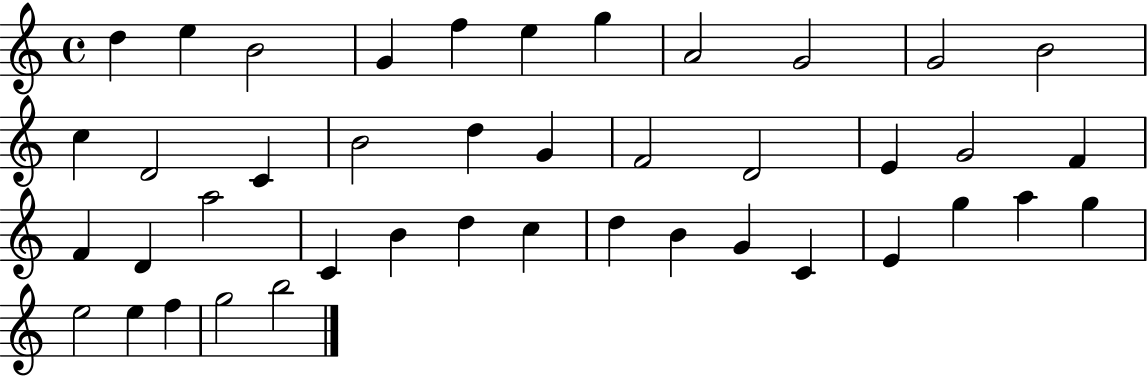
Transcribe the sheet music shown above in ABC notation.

X:1
T:
M:C
L:1/8
K:C
d2 e2 B4 | G2 f2 e2 g2 | A4 G4 | G4 B4 |
c2 D4 C2 | B4 d2 G2 | F4 D4 | E2 G4 F2 |
F2 D2 a4 | C2 B2 d2 c2 | d2 B2 G2 C2 | E2 g2 a2 g2 |
e4 e2 f2 | g4 b4 |]